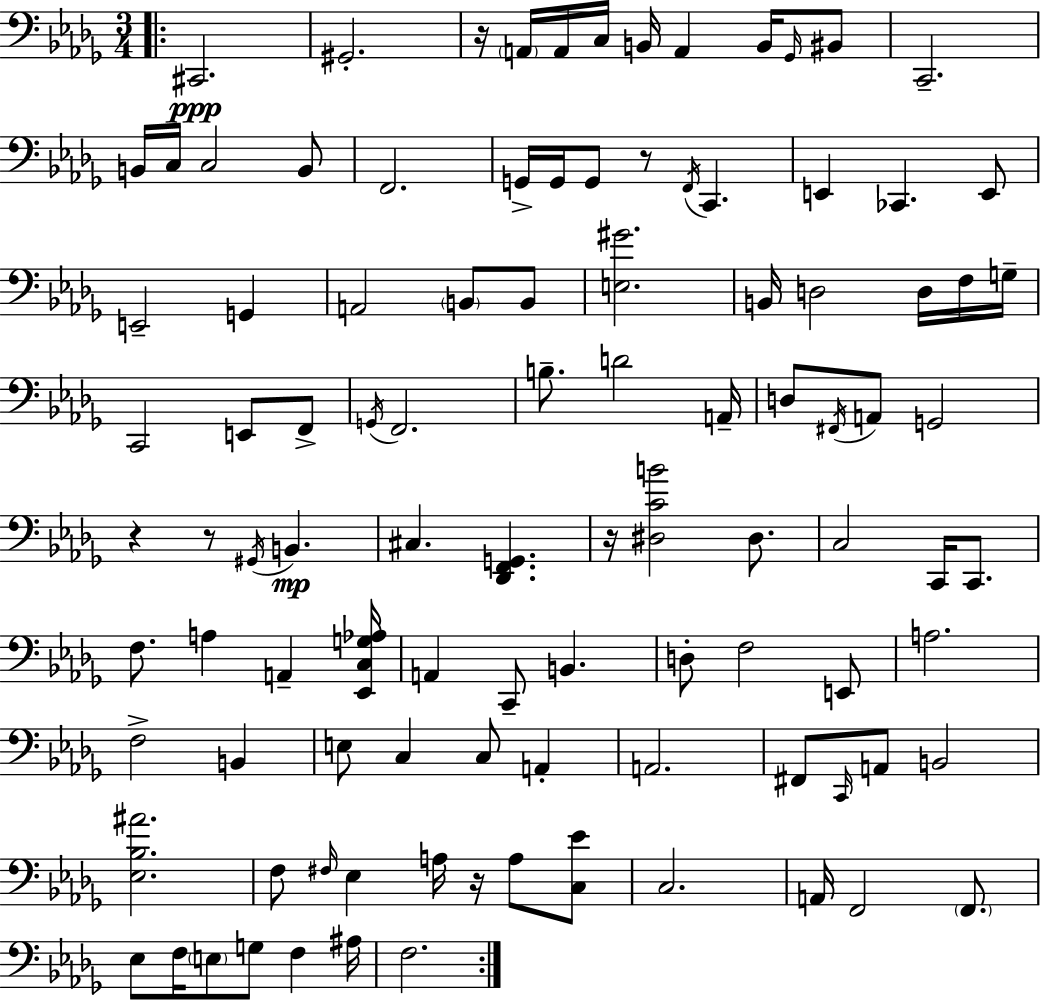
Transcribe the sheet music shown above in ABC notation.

X:1
T:
M:3/4
L:1/8
K:Bbm clef=bass
|: !ppp!^C,,6 | .^G,,6 | z/2 =A,,/2 =A,,/2 C,/2 =B,,/2 =A,,2 =B,,/2 {G,,/2} ^B,, | !tenuto!C,,6 |
=B,,/2 C,/2 C,4 =B,, | F,,6 | !accent!=G,,/2 =G,,/2 =G,, z {/F,,/2} C,,3 | =E,,2 _C,,3 =E,, |
!tenuto!=E,,4 =G,,2 | =A,,4 =B,, =B,, | [=E,^G]6 | =B,,/2 =D,4 =D,/2 F,/2 !tenuto!=G,/2 |
C,,4 =E,, !accent!F,, | {/=G,,/2} F,,6 | !tenuto!=B,3/2 =D4 !tenuto!=A,,/2 | =D, {/^F,,/2} =A,, =G,,4 |
z2 z {/^G,,/2} !mp!=B,,3 | ^C,3 [D,,F,,=G,,]3 | z/2 [^D,C=B]4 ^D,3/2 | C,4 C,,/2 C,,3/2 |
F,3/2 =A,2 !tenuto!=A,,2 [E,,C,=G,_A,]/2 | =A,,2 !tenuto!C,, =B,,3 | .=D, F,4 =E,, | =A,6 |
!accent!F,4 =B,,2 | =E, C,2 C, .=A,,2 | =A,,6 | ^F,, {C,,/2} =A,, =B,,4 |
[E,B,^A]6 | F, {^F,/2} E,2 =A,/2 z/2 =A, [C,E] | C,6 | =A,,/2 F,,4 F,,3/2 |
E, F,/2 =E, =G, F,2 ^A,/2 | F,6 :|